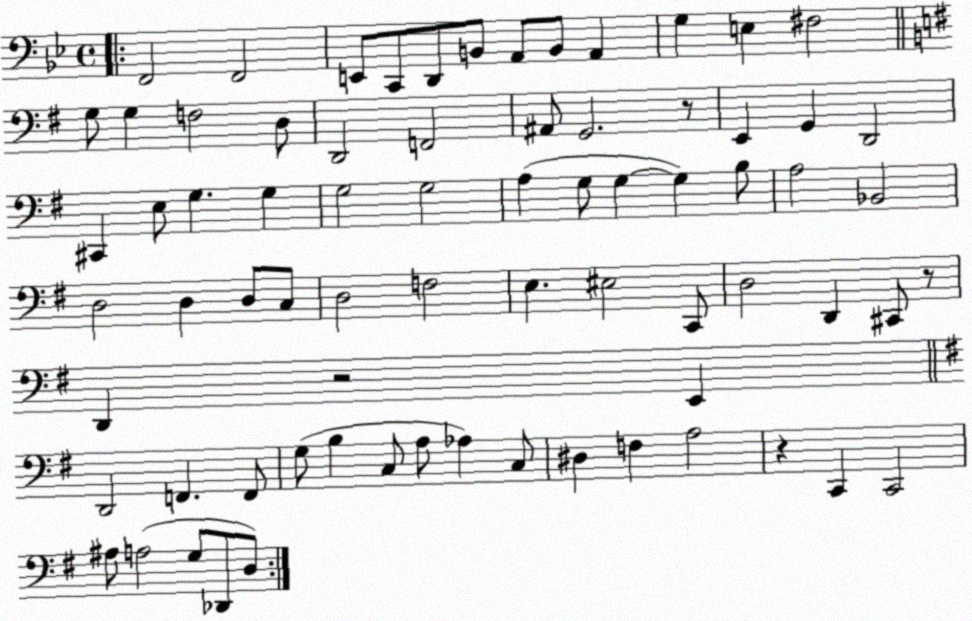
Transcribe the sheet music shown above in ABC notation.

X:1
T:
M:C
L:1/8
K:Bb clef=bass
|: F,,4 F,,4 | =E,, C,, D,, =B,, A,, =B,, A,,2 | G,2 =E,2 ^F,4 ||
K:G clef=bass
G, G,2 =F,4 D, | D,,4 =F,,4 | ^A,, G,,6 z | E,,2 G,,2 D,,4 |
^C,,2 E, G,3 G,2 | G,4 G,4 | (A,2 G, G,2- G,2) B, | A,4 _B,,4 |
D,4 D,2 D, C, | D,4 =F,4 | E,3 ^E,4 C,, | D,4 D,,2 ^C,, z |
D,,2 z4 E,,2 ||
K:G clef=bass
D,,4 =F,,3 =F,, | (G, B,2 C, A, _A,2) C, | ^D,2 =F,2 A,4 | z2 C,,2 C,,4 |
^A, (=A,4 G, _D,, =D,) :|